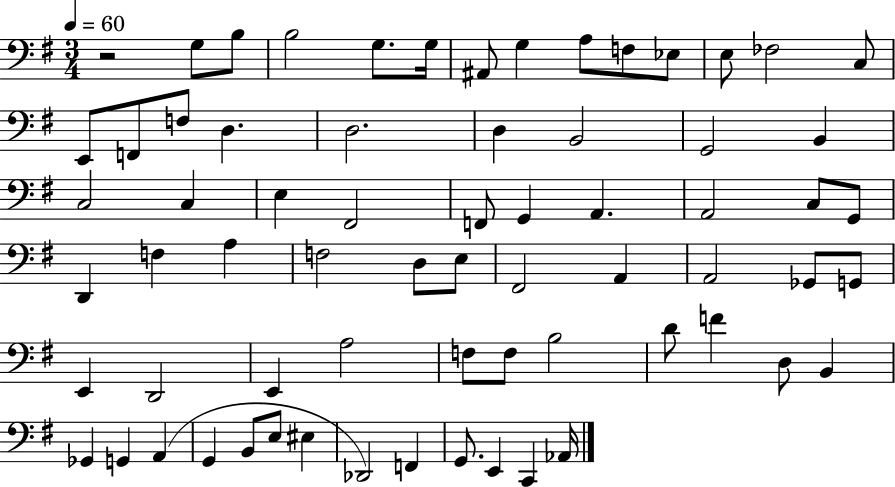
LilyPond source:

{
  \clef bass
  \numericTimeSignature
  \time 3/4
  \key g \major
  \tempo 4 = 60
  r2 g8 b8 | b2 g8. g16 | ais,8 g4 a8 f8 ees8 | e8 fes2 c8 | \break e,8 f,8 f8 d4. | d2. | d4 b,2 | g,2 b,4 | \break c2 c4 | e4 fis,2 | f,8 g,4 a,4. | a,2 c8 g,8 | \break d,4 f4 a4 | f2 d8 e8 | fis,2 a,4 | a,2 ges,8 g,8 | \break e,4 d,2 | e,4 a2 | f8 f8 b2 | d'8 f'4 d8 b,4 | \break ges,4 g,4 a,4( | g,4 b,8 e8 eis4 | des,2) f,4 | g,8. e,4 c,4 aes,16 | \break \bar "|."
}